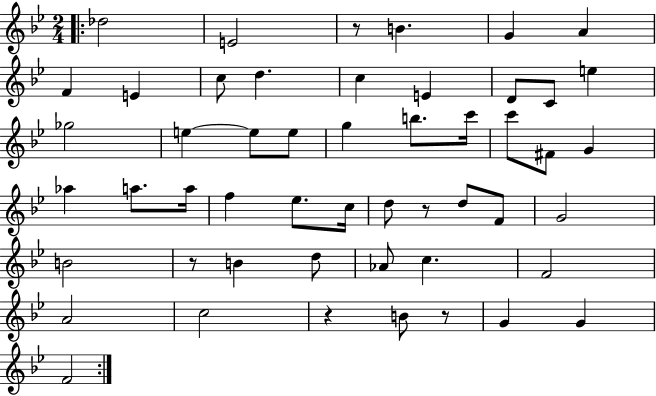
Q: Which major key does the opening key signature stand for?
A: Bb major